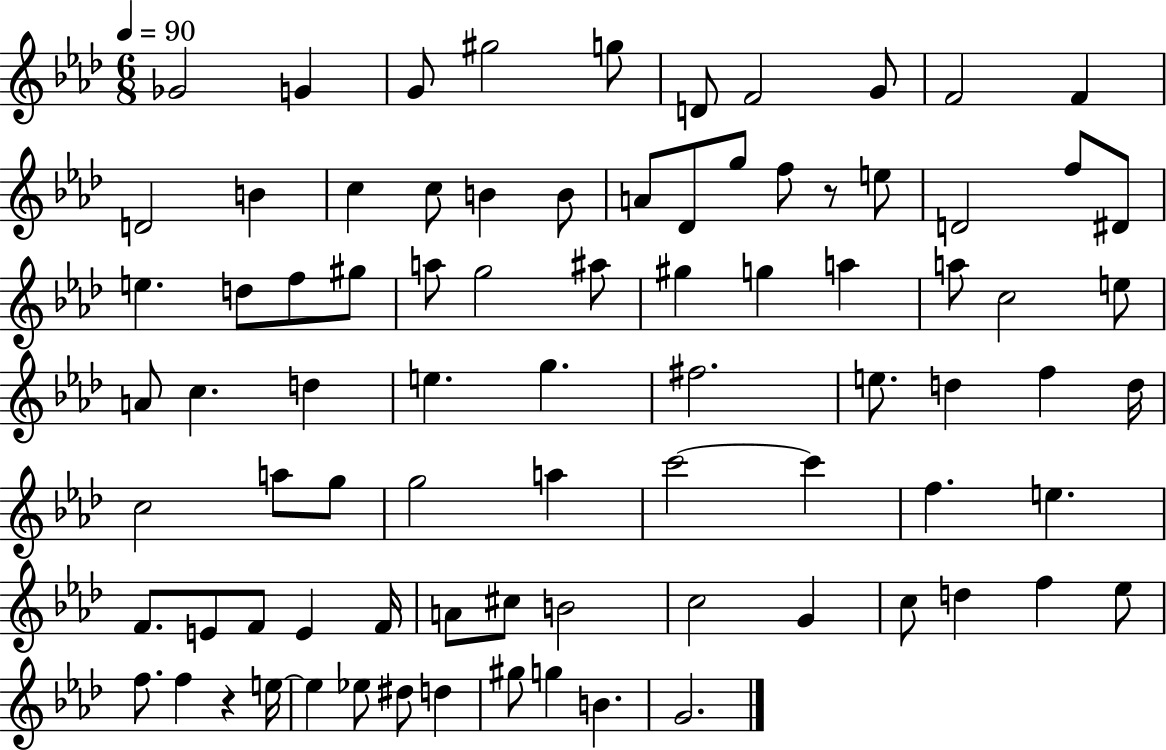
{
  \clef treble
  \numericTimeSignature
  \time 6/8
  \key aes \major
  \tempo 4 = 90
  ges'2 g'4 | g'8 gis''2 g''8 | d'8 f'2 g'8 | f'2 f'4 | \break d'2 b'4 | c''4 c''8 b'4 b'8 | a'8 des'8 g''8 f''8 r8 e''8 | d'2 f''8 dis'8 | \break e''4. d''8 f''8 gis''8 | a''8 g''2 ais''8 | gis''4 g''4 a''4 | a''8 c''2 e''8 | \break a'8 c''4. d''4 | e''4. g''4. | fis''2. | e''8. d''4 f''4 d''16 | \break c''2 a''8 g''8 | g''2 a''4 | c'''2~ c'''4 | f''4. e''4. | \break f'8. e'8 f'8 e'4 f'16 | a'8 cis''8 b'2 | c''2 g'4 | c''8 d''4 f''4 ees''8 | \break f''8. f''4 r4 e''16~ | e''4 ees''8 dis''8 d''4 | gis''8 g''4 b'4. | g'2. | \break \bar "|."
}